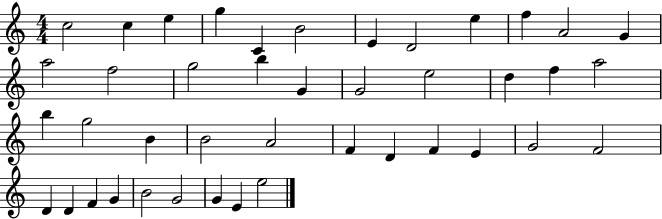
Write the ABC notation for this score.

X:1
T:
M:4/4
L:1/8
K:C
c4 c2 e2 | g2 C2 B4 | E2 D4 e2 | f2 A4 G2 |
a4 f4 | g4 b2 G2 | G4 e4 | d2 f2 a4 |
b2 g4 B2 | B4 A4 | F2 D2 F2 E2 | G4 F4 |
D2 D2 F2 G2 | B4 G4 | G2 E2 e4 |]